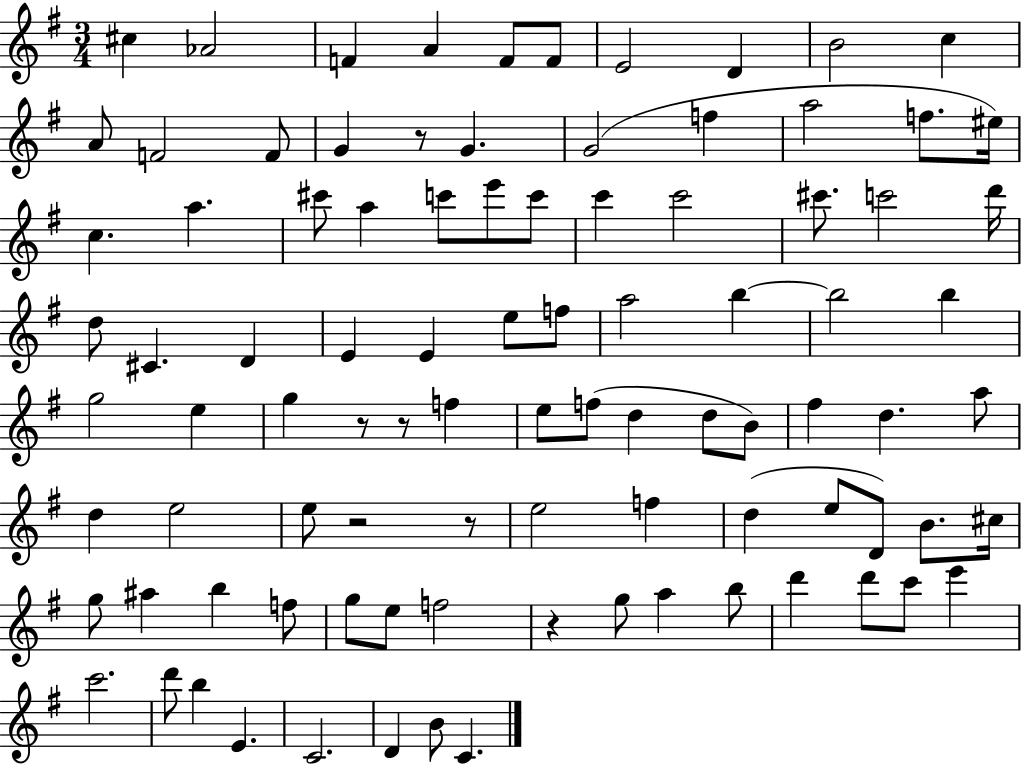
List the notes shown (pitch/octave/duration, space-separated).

C#5/q Ab4/h F4/q A4/q F4/e F4/e E4/h D4/q B4/h C5/q A4/e F4/h F4/e G4/q R/e G4/q. G4/h F5/q A5/h F5/e. E#5/s C5/q. A5/q. C#6/e A5/q C6/e E6/e C6/e C6/q C6/h C#6/e. C6/h D6/s D5/e C#4/q. D4/q E4/q E4/q E5/e F5/e A5/h B5/q B5/h B5/q G5/h E5/q G5/q R/e R/e F5/q E5/e F5/e D5/q D5/e B4/e F#5/q D5/q. A5/e D5/q E5/h E5/e R/h R/e E5/h F5/q D5/q E5/e D4/e B4/e. C#5/s G5/e A#5/q B5/q F5/e G5/e E5/e F5/h R/q G5/e A5/q B5/e D6/q D6/e C6/e E6/q C6/h. D6/e B5/q E4/q. C4/h. D4/q B4/e C4/q.